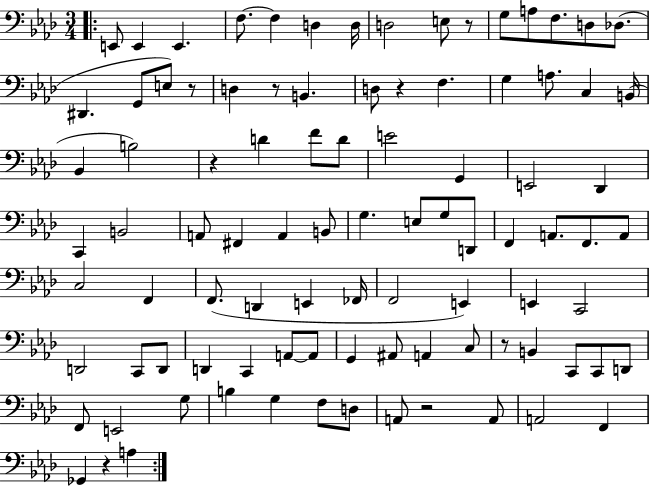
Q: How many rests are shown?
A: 8